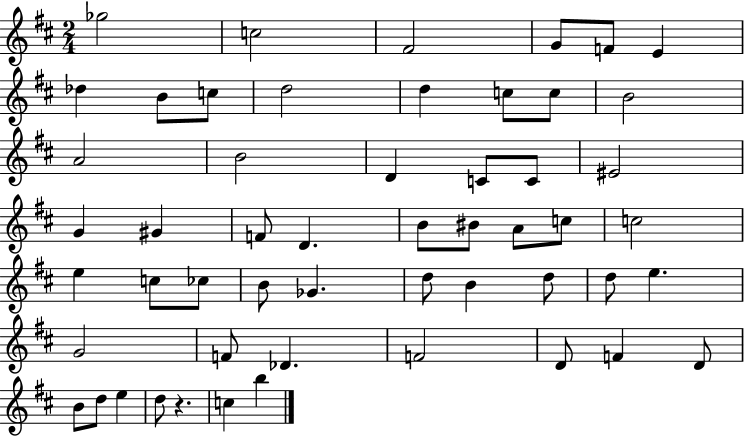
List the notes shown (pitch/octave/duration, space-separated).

Gb5/h C5/h F#4/h G4/e F4/e E4/q Db5/q B4/e C5/e D5/h D5/q C5/e C5/e B4/h A4/h B4/h D4/q C4/e C4/e E#4/h G4/q G#4/q F4/e D4/q. B4/e B#4/e A4/e C5/e C5/h E5/q C5/e Cb5/e B4/e Gb4/q. D5/e B4/q D5/e D5/e E5/q. G4/h F4/e Db4/q. F4/h D4/e F4/q D4/e B4/e D5/e E5/q D5/e R/q. C5/q B5/q